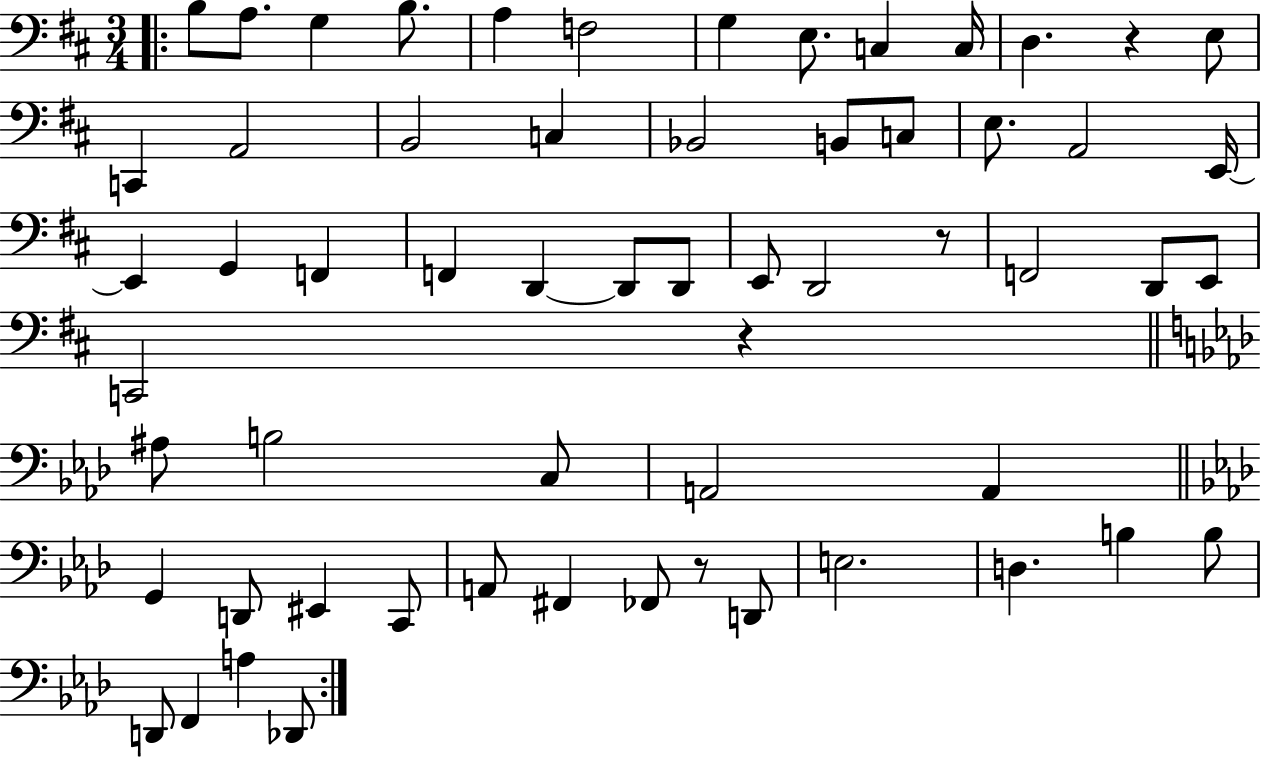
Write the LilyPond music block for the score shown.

{
  \clef bass
  \numericTimeSignature
  \time 3/4
  \key d \major
  \repeat volta 2 { \bar ".|:" b8 a8. g4 b8. | a4 f2 | g4 e8. c4 c16 | d4. r4 e8 | \break c,4 a,2 | b,2 c4 | bes,2 b,8 c8 | e8. a,2 e,16~ | \break e,4 g,4 f,4 | f,4 d,4~ d,8 d,8 | e,8 d,2 r8 | f,2 d,8 e,8 | \break c,2 r4 | \bar "||" \break \key aes \major ais8 b2 c8 | a,2 a,4 | \bar "||" \break \key aes \major g,4 d,8 eis,4 c,8 | a,8 fis,4 fes,8 r8 d,8 | e2. | d4. b4 b8 | \break d,8 f,4 a4 des,8 | }
}